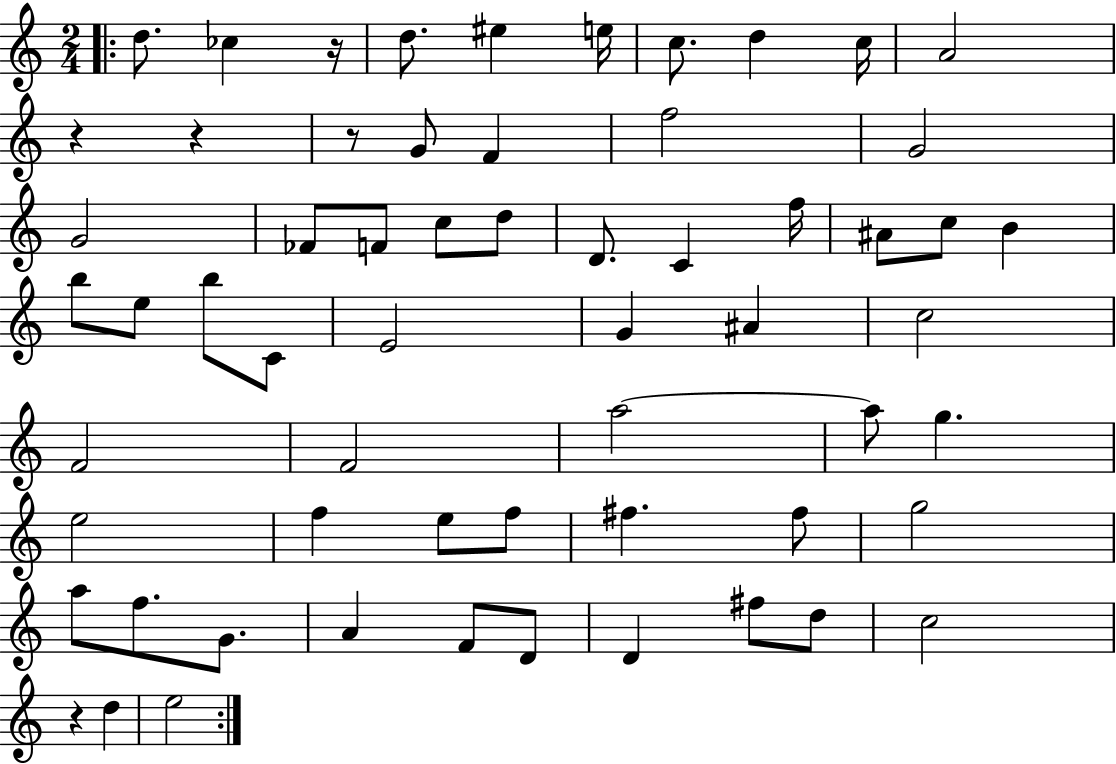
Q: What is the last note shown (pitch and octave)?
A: E5